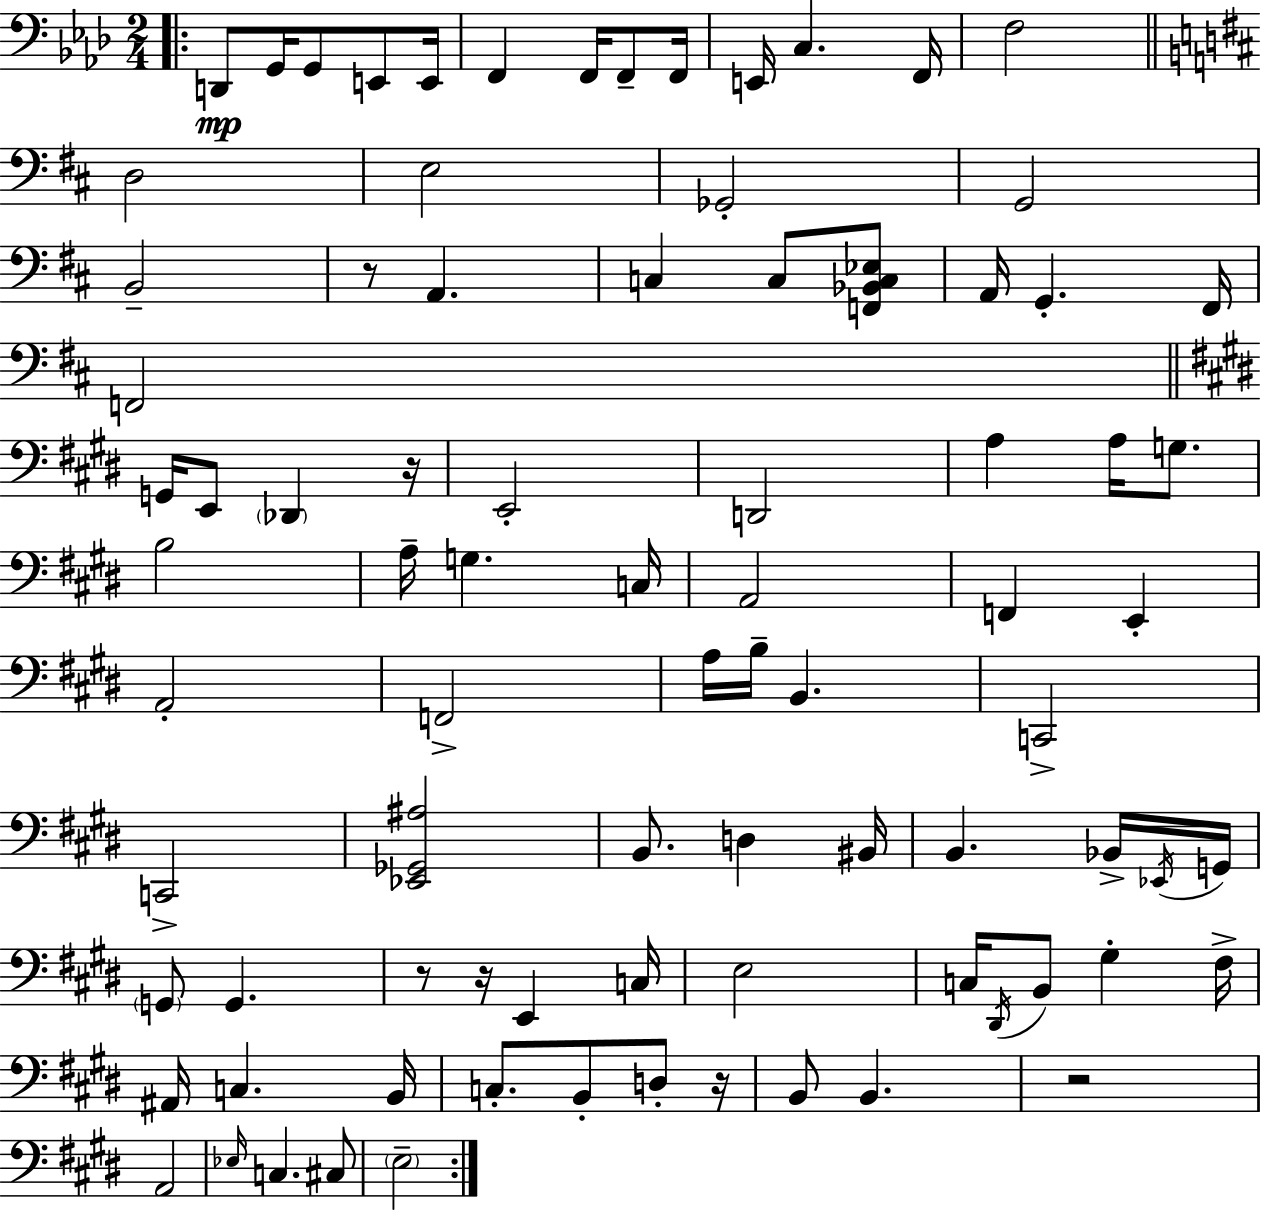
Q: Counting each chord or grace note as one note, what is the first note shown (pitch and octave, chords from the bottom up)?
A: D2